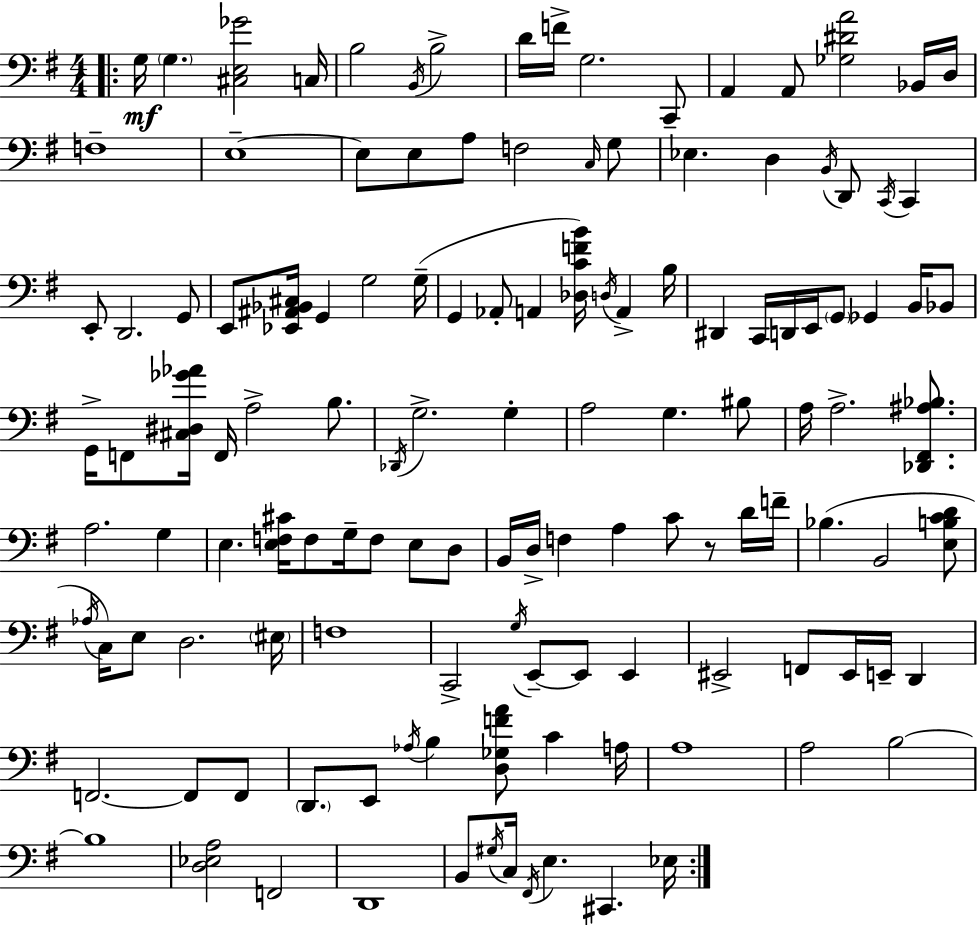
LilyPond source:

{
  \clef bass
  \numericTimeSignature
  \time 4/4
  \key g \major
  \repeat volta 2 { \bar ".|:" g16\mf \parenthesize g4. <cis e ges'>2 c16 | b2 \acciaccatura { b,16 } b2-> | d'16 f'16-> g2. c,8-- | a,4 a,8 <ges dis' a'>2 bes,16 d16 | \break f1-- | e1--~ | e8 e8 a8 f2 \grace { c16 } g8 | ees4. d4 \acciaccatura { b,16 } d,8 \acciaccatura { c,16 } c,4 | \break e,8-. d,2. g,8 | e,8 <ees, ais, bes, cis>16 g,4 g2 g16--( | g,4 aes,8-. a,4 <des c' f' b'>16) \acciaccatura { d16 } a,4-> b16 | dis,4 c,16 d,16 e,16 \parenthesize g,8 ges,4 b,16 bes,8 | \break g,16-> f,8 <cis dis ges' aes'>16 f,16 a2-> b8. | \acciaccatura { des,16 } g2.-> g4-. | a2 g4. bis8 | a16 a2.-> <des, fis, ais bes>8. | \break a2. g4 | e4. <e f cis'>16 f8 g16-- f8 e8 d8 | b,16 d16-> f4 a4 c'8 r8 d'16 f'16-- | bes4.( b,2 <e b c' d'>8 | \break \acciaccatura { aes16 }) c16 e8 d2. \parenthesize eis16 | f1 | c,2-> \acciaccatura { g16 } e,8--~ e,8 e,4 | eis,2-> f,8 eis,16 e,16-- d,4 | \break f,2.~ f,8 f,8 | \parenthesize d,8. e,8 \acciaccatura { aes16 } b4 <d ges f' a'>8 c'4 a16 | a1 | a2 b2~ | \break b1 | <d ees a>2 f,2 | d,1 | b,8 \acciaccatura { gis16 } c16 \acciaccatura { fis,16 } e4. cis,4. ees16 | \break }
}